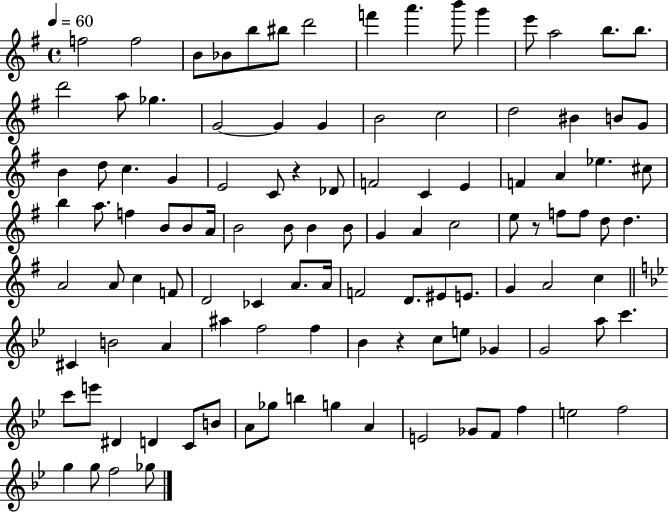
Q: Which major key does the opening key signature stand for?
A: G major